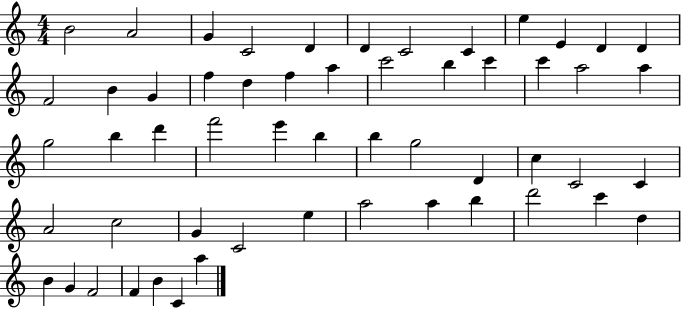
X:1
T:
M:4/4
L:1/8
K:C
B4 A4 | G2 C4 D2 | D2 C4 C2 | e2 E2 D2 D2 |
F4 B2 G2 | f2 d2 f2 a2 | c'4 b2 c'2 | c'2 a4 a2 |
g4 b2 d'2 | f'4 e'2 b2 | b2 g4 D2 | c2 C4 C2 |
A4 c4 | G2 C4 e2 | a4 a2 b2 | d'4 c'2 d2 |
B2 G2 F4 | F2 B2 C2 a2 |]